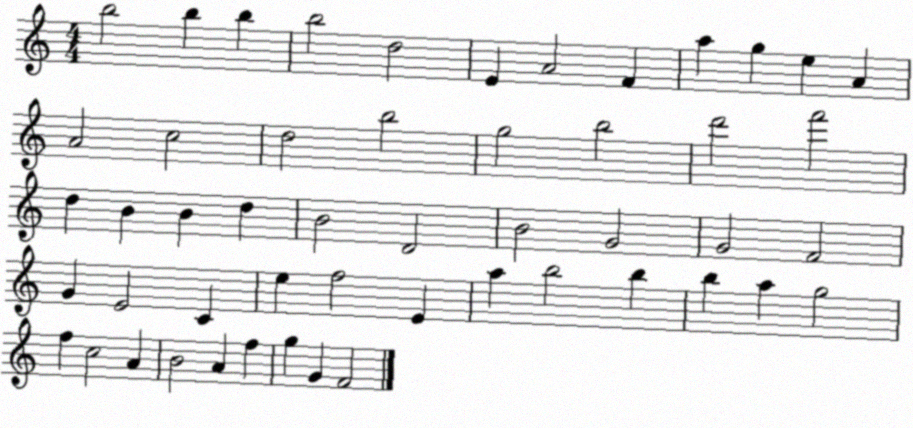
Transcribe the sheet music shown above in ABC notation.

X:1
T:
M:4/4
L:1/8
K:C
b4 b2 b2 | b4 d4 | E2 A4 F2 | a2 g2 e2 A2 |
A4 c4 | d4 b4 | g4 b4 | d'4 f'4 |
d2 B2 B2 d2 | B4 D4 | B4 G4 | G4 F4 |
G2 E4 C2 | e2 f4 E2 | a2 b4 b2 | b2 a2 g4 |
f2 c4 A2 | B4 A2 f2 | g2 G2 F4 |]